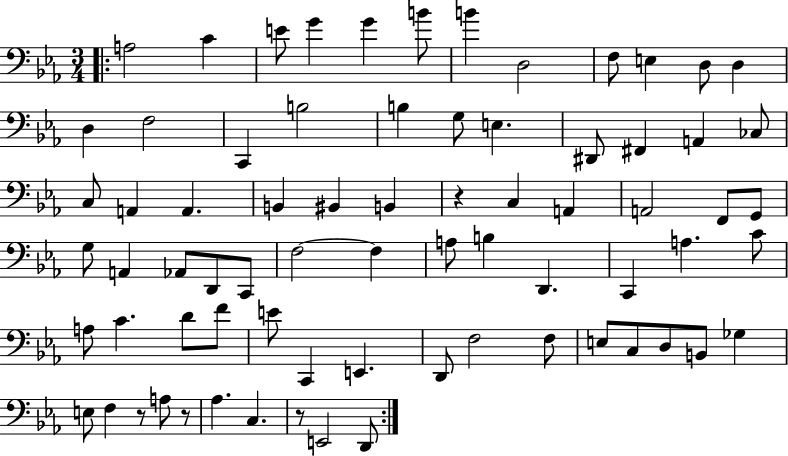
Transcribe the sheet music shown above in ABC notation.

X:1
T:
M:3/4
L:1/8
K:Eb clef=bass
|: =A,4 C2 | =E G2 G2 =B | =B2 D,4 | F, =E,2 D, D,2 |
D,2 F,4 | C,,2 =B,4 | =B,2 G, =E,3 | ^D,, ^F,,2 =A,,2 _C, |
C, =A,,2 =A,,3 | =B,,2 ^B,,2 =B,,2 | z2 C,2 =A,,2 | =A,,4 F,, G,, |
G, =A,,2 _A,, D,, C,, | F,4- F,2 | =A, =B,2 D,,3 | C,,2 =A,3 C |
=A, C3 D F | =E C,,2 =E,,3 | D,, F,4 F, | =E, C, D, =B,, _G,2 |
=E, F,2 z =A, z | A,3 C,3 | z =E,,4 D,, :|